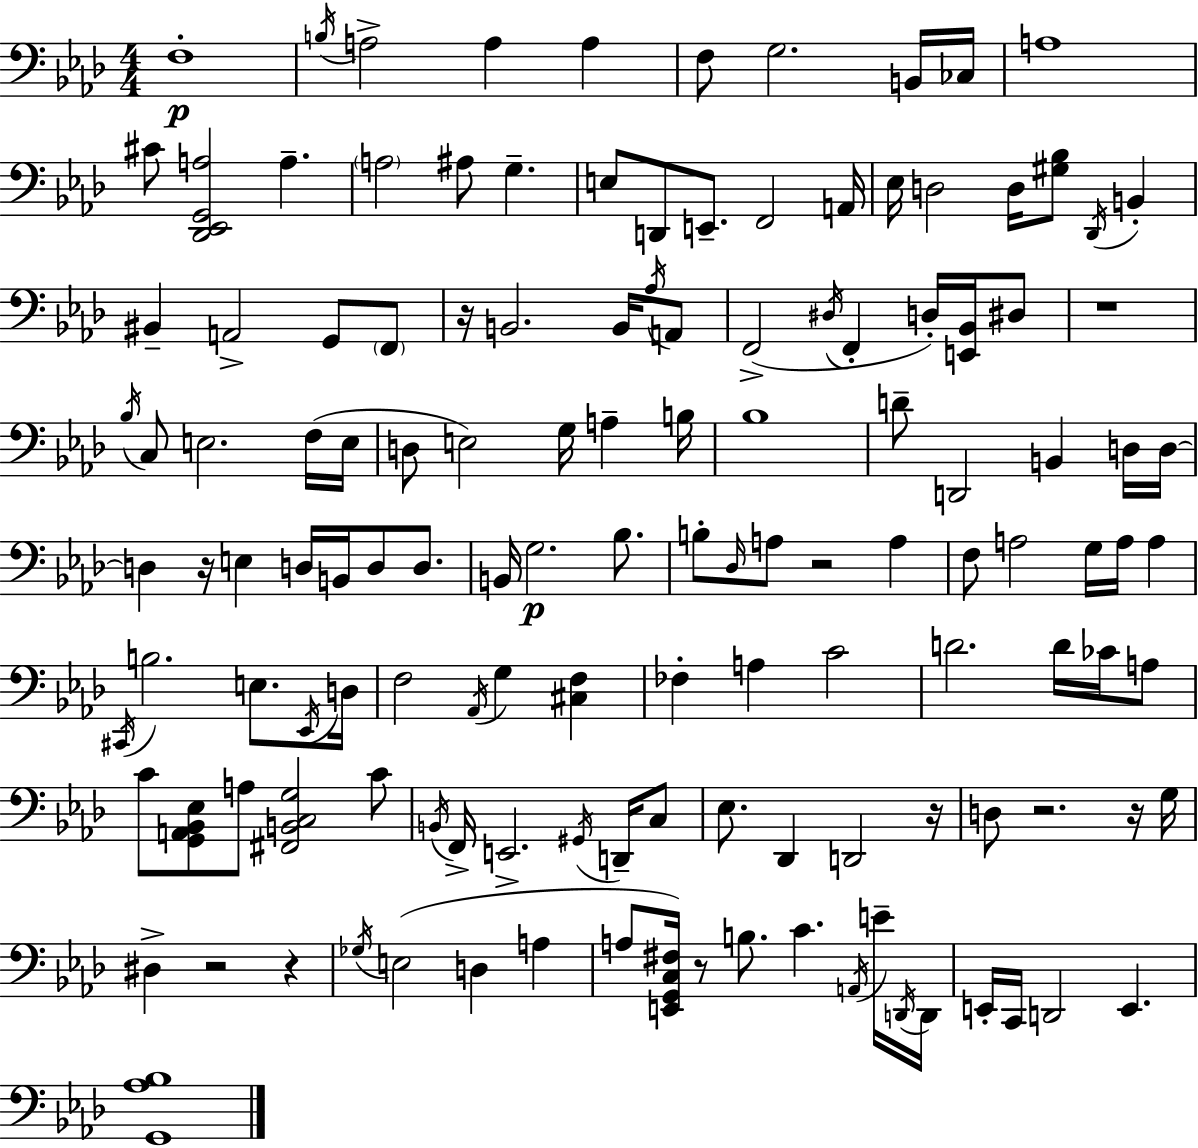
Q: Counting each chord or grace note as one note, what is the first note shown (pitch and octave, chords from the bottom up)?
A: F3